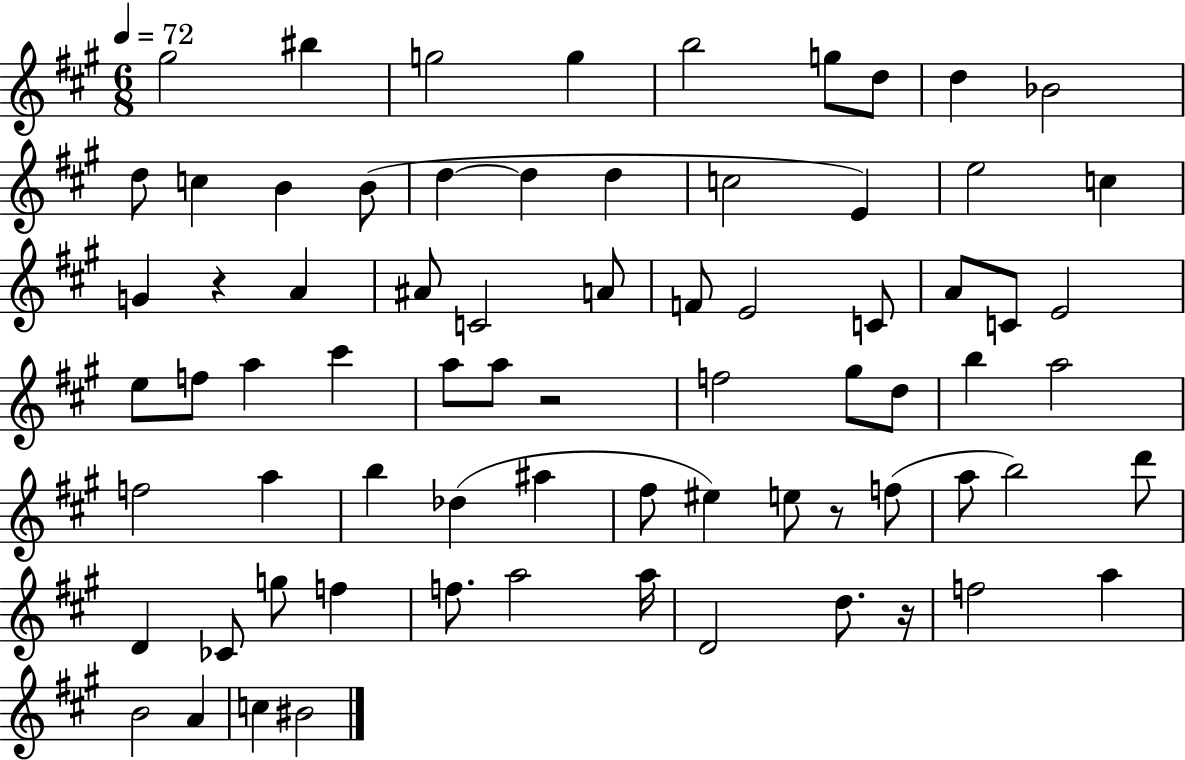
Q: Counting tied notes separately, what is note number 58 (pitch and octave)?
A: F5